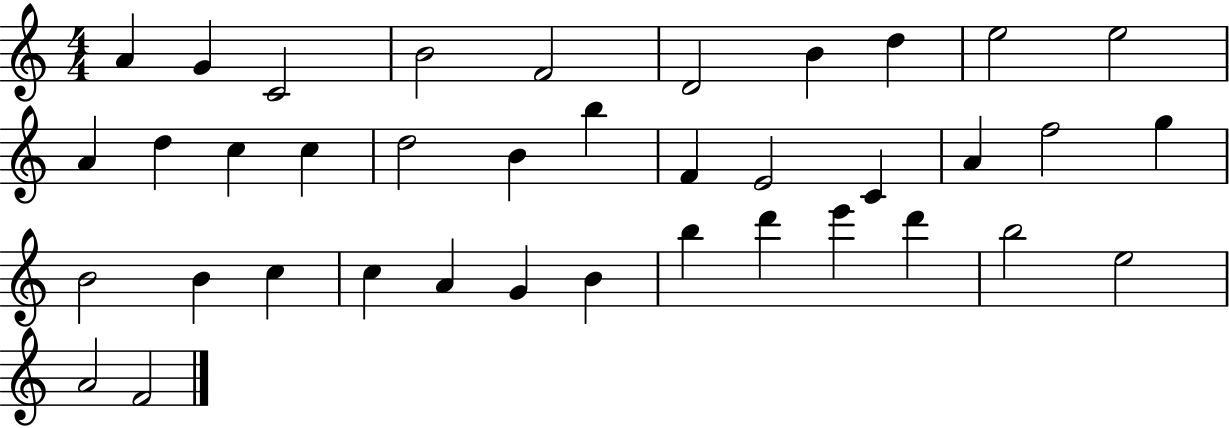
A4/q G4/q C4/h B4/h F4/h D4/h B4/q D5/q E5/h E5/h A4/q D5/q C5/q C5/q D5/h B4/q B5/q F4/q E4/h C4/q A4/q F5/h G5/q B4/h B4/q C5/q C5/q A4/q G4/q B4/q B5/q D6/q E6/q D6/q B5/h E5/h A4/h F4/h